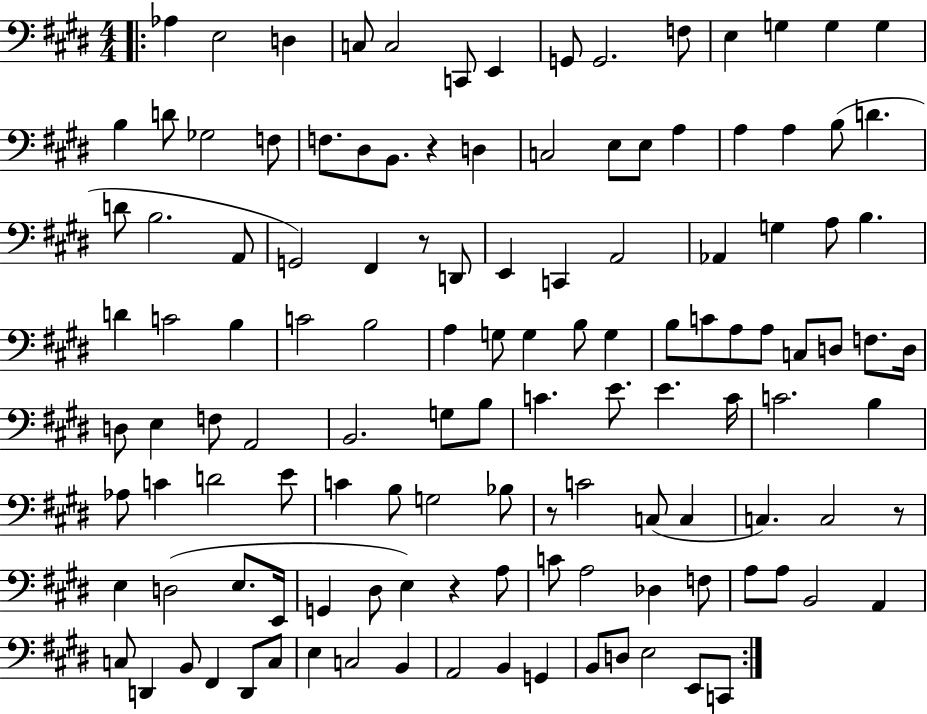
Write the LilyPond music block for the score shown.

{
  \clef bass
  \numericTimeSignature
  \time 4/4
  \key e \major
  \repeat volta 2 { \bar ".|:" aes4 e2 d4 | c8 c2 c,8 e,4 | g,8 g,2. f8 | e4 g4 g4 g4 | \break b4 d'8 ges2 f8 | f8. dis8 b,8. r4 d4 | c2 e8 e8 a4 | a4 a4 b8( d'4. | \break d'8 b2. a,8 | g,2) fis,4 r8 d,8 | e,4 c,4 a,2 | aes,4 g4 a8 b4. | \break d'4 c'2 b4 | c'2 b2 | a4 g8 g4 b8 g4 | b8 c'8 a8 a8 c8 d8 f8. d16 | \break d8 e4 f8 a,2 | b,2. g8 b8 | c'4. e'8. e'4. c'16 | c'2. b4 | \break aes8 c'4 d'2 e'8 | c'4 b8 g2 bes8 | r8 c'2 c8( c4 | c4.) c2 r8 | \break e4 d2( e8. e,16 | g,4 dis8 e4) r4 a8 | c'8 a2 des4 f8 | a8 a8 b,2 a,4 | \break c8 d,4 b,8 fis,4 d,8 c8 | e4 c2 b,4 | a,2 b,4 g,4 | b,8 d8 e2 e,8 c,8 | \break }
}